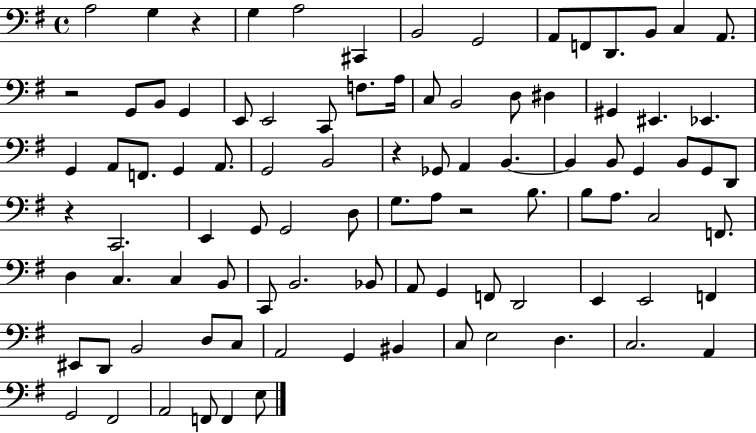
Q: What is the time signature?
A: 4/4